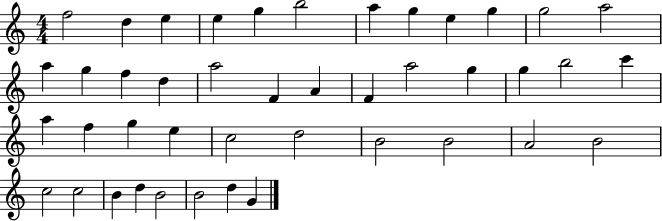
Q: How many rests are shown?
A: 0